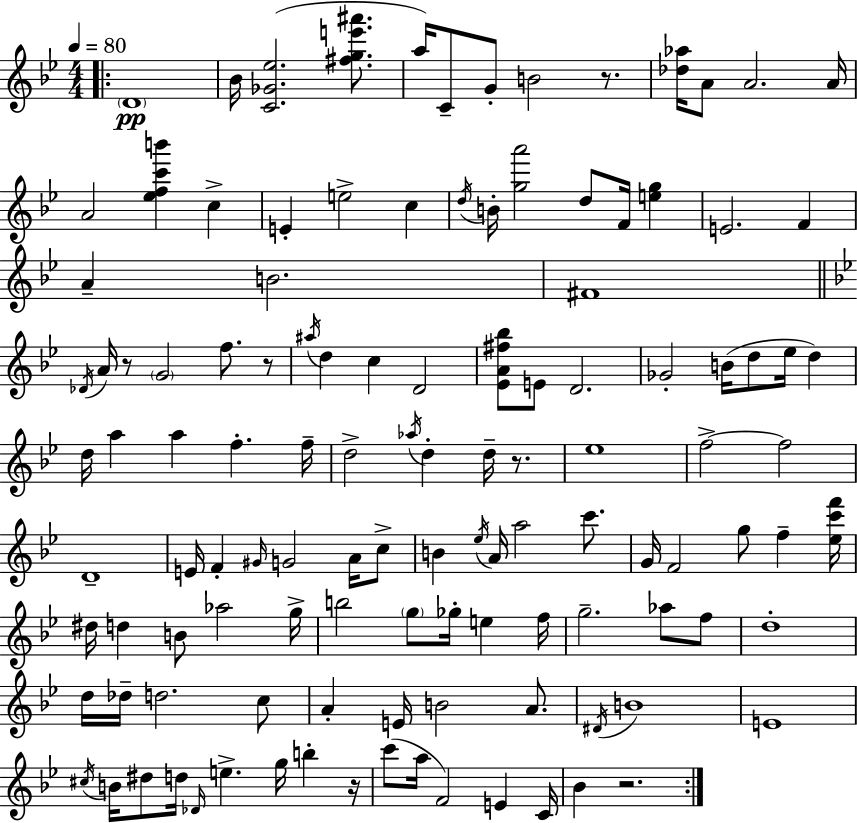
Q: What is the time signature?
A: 4/4